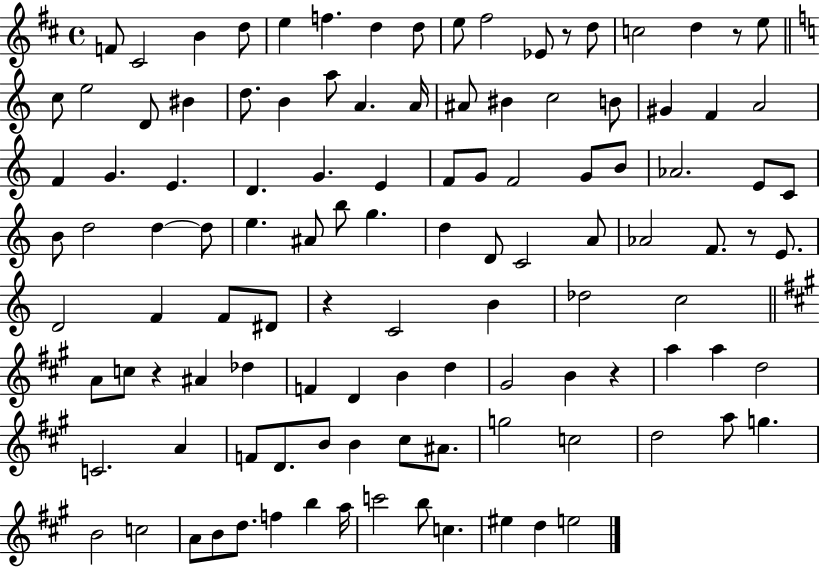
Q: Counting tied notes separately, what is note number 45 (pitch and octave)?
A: C4